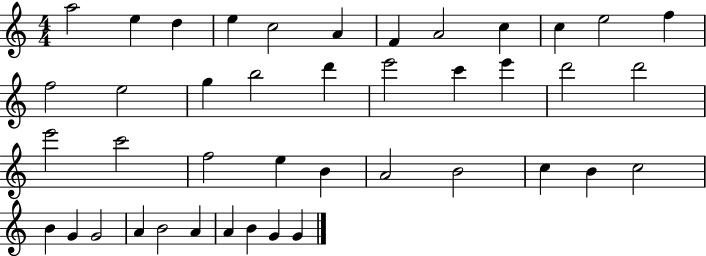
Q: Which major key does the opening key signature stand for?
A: C major